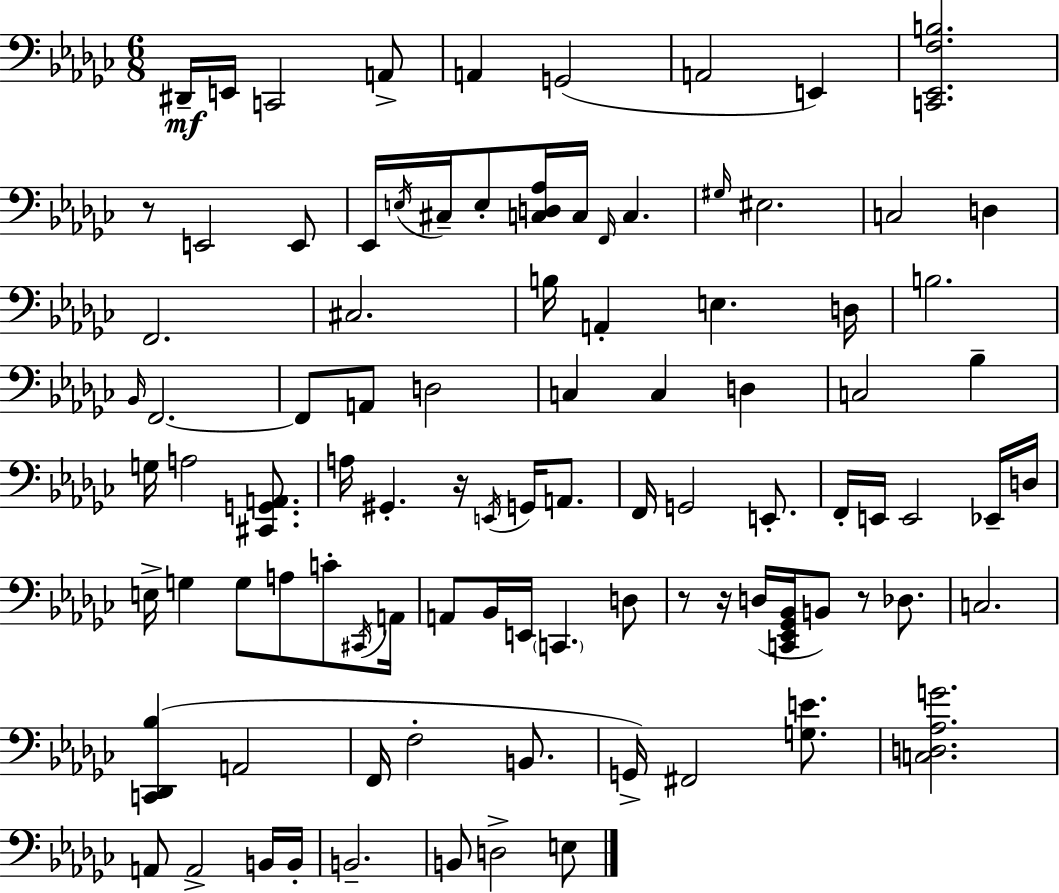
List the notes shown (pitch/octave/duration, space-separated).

D#2/s E2/s C2/h A2/e A2/q G2/h A2/h E2/q [C2,Eb2,F3,B3]/h. R/e E2/h E2/e Eb2/s {E3/s} C#3/s E3/e [C3,D3,Ab3]/s C3/s {F2/s} C3/q. {G#3/s} E#3/h. C3/h D3/q F2/h. C#3/h. B3/s A2/q E3/q. D3/s B3/h. {Bb2/s} F2/h. F2/e A2/e D3/h C3/q C3/q D3/q C3/h Bb3/q G3/s A3/h [C#2,G2,A2]/e. A3/s G#2/q. R/s {E2/s} G2/s A2/e. F2/s G2/h E2/e. F2/s E2/s E2/h Eb2/s D3/s E3/s G3/q G3/e A3/e C4/e {C#2/s} A2/s A2/e Bb2/s E2/s C2/q. D3/e R/e R/s D3/s [C2,Eb2,Gb2,Bb2]/s B2/e R/e Db3/e. C3/h. [C2,Db2,Bb3]/q A2/h F2/s F3/h B2/e. G2/s F#2/h [G3,E4]/e. [C3,D3,Ab3,G4]/h. A2/e A2/h B2/s B2/s B2/h. B2/e D3/h E3/e